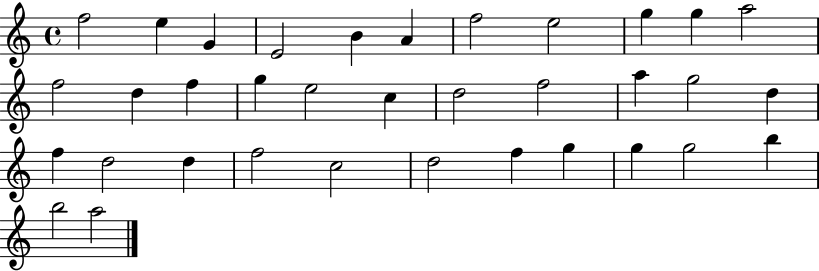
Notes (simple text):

F5/h E5/q G4/q E4/h B4/q A4/q F5/h E5/h G5/q G5/q A5/h F5/h D5/q F5/q G5/q E5/h C5/q D5/h F5/h A5/q G5/h D5/q F5/q D5/h D5/q F5/h C5/h D5/h F5/q G5/q G5/q G5/h B5/q B5/h A5/h